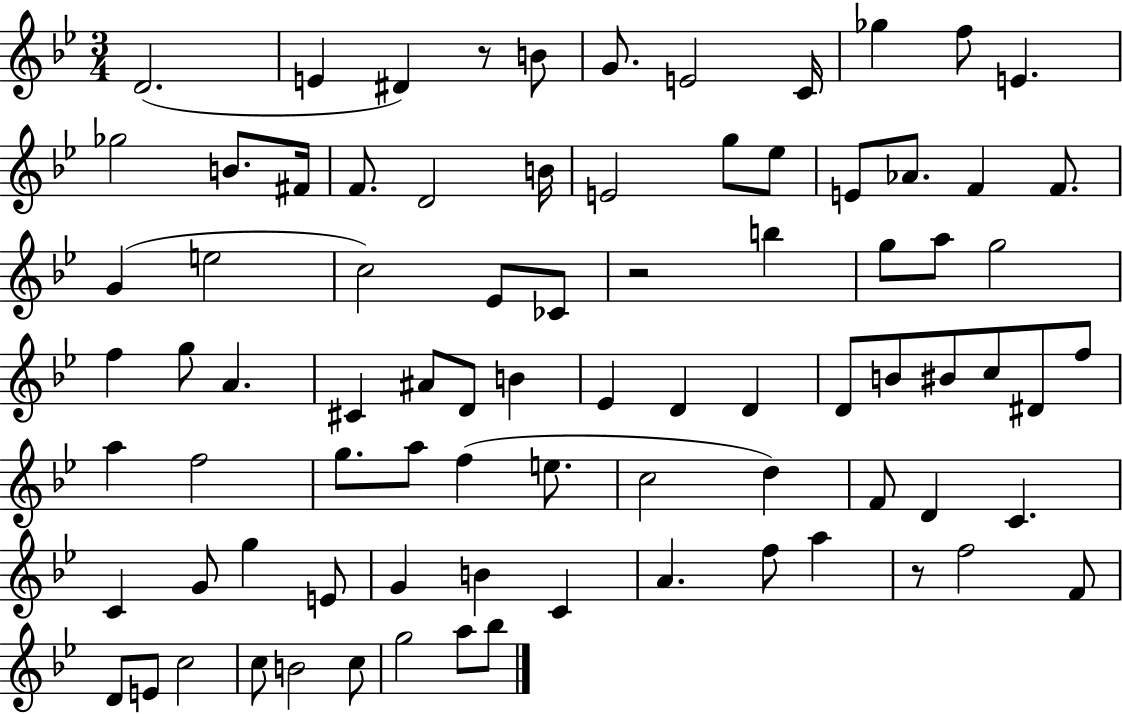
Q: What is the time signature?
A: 3/4